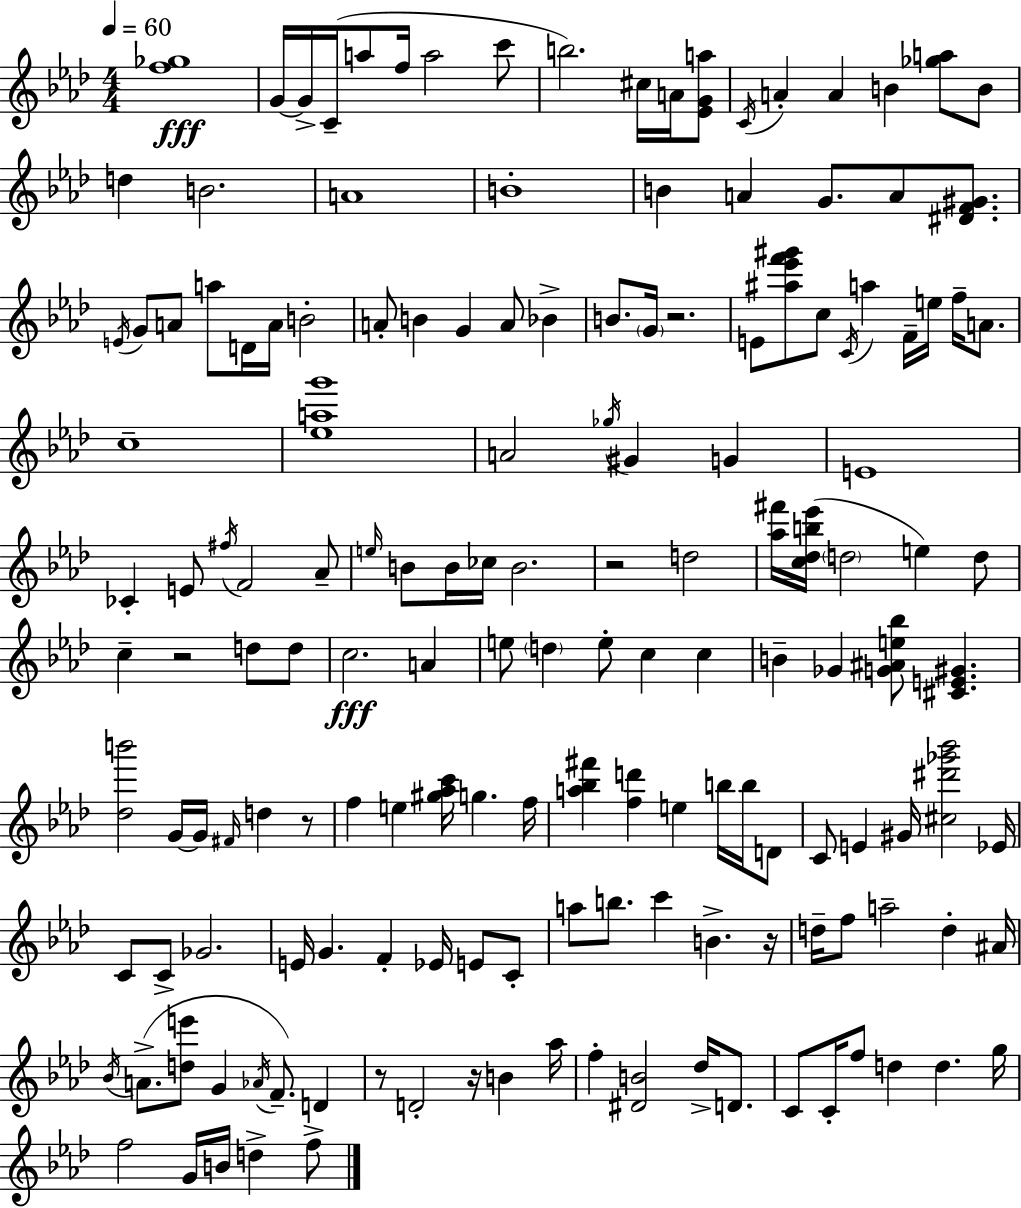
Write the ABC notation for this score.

X:1
T:
M:4/4
L:1/8
Q:1/4=60
K:Fm
!fff![f_g]8 | G/2- !accent!G/2 (!tenuto!C/2 =a f/2 =a4 c' | =b6) ^c/2 =A/2 [EG=a] | {/C/2} .=A2 =A2 =B2 [_g=a] =B |
=d2 =B6 | =A8 | .=B8 | =B2 =A2 G3/2 =A [^DF^G]3/2 |
{/=E/2} G =A =a =D/2 =A/2 .=B4 | .=A =B2 G2 =A !accent!_B2 | =B3/2 G/2 z6 | =E [^a_e'f'^g'] c {/C/2} =a2 !tenuto!F/2 =e/2 !tenuto!f/2 =A3/2 |
!tenuto!c8 | [e=ag']8 | =A4 {/_g/2} ^G2 =G2 | =E8 |
._C2 =E {/^f/2} =F4 !tenuto!A | {=e/2} =B =B/2 _c/2 =B6 | z4 =d4 | [a^f']/2 ([cd=be']/2 =d4 =e2) =d |
!tenuto!c2 z4 =d =d | !fff!c6 =A2 | =e =d2 .=e c2 c2 | !tenuto!=B2 _G2 [=G^A=e_b] [^C=E^G]3 |
[d=b']4 G/2- G/2 {^F/2} =d2 z | f2 =e2 [^gac']/2 =g3 f/2 | [=ab^f']2 [=f=d']2 =e2 =b/2 =b/2 =D | C =E2 ^G/2 [^c^d'_g'b']4 _E/2 |
C !accent!C _G6 | =E/2 G3 .F2 _E/2 =E .C | =a =b3/2 c'2 !accent!=B3 z/2 | !tenuto!=d/2 f !tenuto!=a4 .=d2 ^A/2 |
{/B/2} (!accent!=A3/2 [=d=e'] G2 {/_A/2} !tenuto!F3/2) =D2 | z .=D4 z/2 =B2 a/2 | .f2 [^D=B]4 !accent!_d/2 =D3/2 | C .C/2 f =d2 =d3 g/2 |
f4 G/2 =B/2 !accent!=d2 !accent!f |]